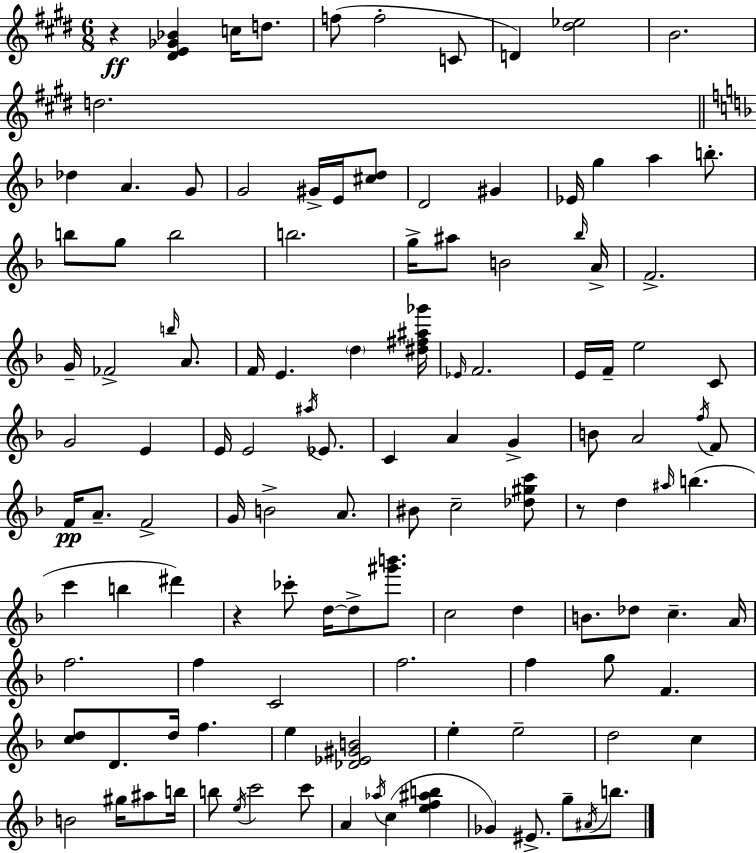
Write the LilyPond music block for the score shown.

{
  \clef treble
  \numericTimeSignature
  \time 6/8
  \key e \major
  r4\ff <dis' e' ges' bes'>4 c''16 d''8. | f''8( f''2-. c'8 | d'4) <dis'' ees''>2 | b'2. | \break d''2. | \bar "||" \break \key f \major des''4 a'4. g'8 | g'2 gis'16-> e'16 <cis'' d''>8 | d'2 gis'4 | ees'16 g''4 a''4 b''8.-. | \break b''8 g''8 b''2 | b''2. | g''16-> ais''8 b'2 \grace { bes''16 } a'16-> | f'2.-> | \break g'16-- fes'2-> \grace { b''16 } a'8. | f'16 e'4. \parenthesize d''4 <dis'' fis'' ais'' ges'''>16 | \grace { ees'16 } f'2. | e'16 f'16-- e''2 c'8 | \break g'2 e'4 | e'16 e'2 \acciaccatura { ais''16 } ees'8. | c'4 a'4 g'4-> | b'8 a'2 \acciaccatura { f''16 } f'8 | \break f'16\pp a'8.-- f'2-> | g'16 b'2-> a'8. | bis'8 c''2-- <des'' gis'' c'''>8 | r8 d''4 \grace { ais''16 } b''4.( | \break c'''4 b''4 dis'''4) | r4 ces'''8-. d''16~ d''8-> <gis''' b'''>8. | c''2 d''4 | b'8. des''8 c''4.-- a'16 | \break f''2. | f''4 c'2 | f''2. | f''4 g''8 f'4. | \break <c'' d''>8 d'8. d''16 f''4. | e''4 <des' ees' gis' b'>2 | e''4-. e''2-- | d''2 c''4 | \break b'2 gis''16 ais''8 b''16 | b''8 \acciaccatura { e''16 } c'''2 c'''8 | a'4 \acciaccatura { aes''16 }( c''4 <e'' f'' ais'' b''>4 | ges'4) eis'8.-> g''8-- \acciaccatura { ais'16 } b''8. | \break \bar "|."
}